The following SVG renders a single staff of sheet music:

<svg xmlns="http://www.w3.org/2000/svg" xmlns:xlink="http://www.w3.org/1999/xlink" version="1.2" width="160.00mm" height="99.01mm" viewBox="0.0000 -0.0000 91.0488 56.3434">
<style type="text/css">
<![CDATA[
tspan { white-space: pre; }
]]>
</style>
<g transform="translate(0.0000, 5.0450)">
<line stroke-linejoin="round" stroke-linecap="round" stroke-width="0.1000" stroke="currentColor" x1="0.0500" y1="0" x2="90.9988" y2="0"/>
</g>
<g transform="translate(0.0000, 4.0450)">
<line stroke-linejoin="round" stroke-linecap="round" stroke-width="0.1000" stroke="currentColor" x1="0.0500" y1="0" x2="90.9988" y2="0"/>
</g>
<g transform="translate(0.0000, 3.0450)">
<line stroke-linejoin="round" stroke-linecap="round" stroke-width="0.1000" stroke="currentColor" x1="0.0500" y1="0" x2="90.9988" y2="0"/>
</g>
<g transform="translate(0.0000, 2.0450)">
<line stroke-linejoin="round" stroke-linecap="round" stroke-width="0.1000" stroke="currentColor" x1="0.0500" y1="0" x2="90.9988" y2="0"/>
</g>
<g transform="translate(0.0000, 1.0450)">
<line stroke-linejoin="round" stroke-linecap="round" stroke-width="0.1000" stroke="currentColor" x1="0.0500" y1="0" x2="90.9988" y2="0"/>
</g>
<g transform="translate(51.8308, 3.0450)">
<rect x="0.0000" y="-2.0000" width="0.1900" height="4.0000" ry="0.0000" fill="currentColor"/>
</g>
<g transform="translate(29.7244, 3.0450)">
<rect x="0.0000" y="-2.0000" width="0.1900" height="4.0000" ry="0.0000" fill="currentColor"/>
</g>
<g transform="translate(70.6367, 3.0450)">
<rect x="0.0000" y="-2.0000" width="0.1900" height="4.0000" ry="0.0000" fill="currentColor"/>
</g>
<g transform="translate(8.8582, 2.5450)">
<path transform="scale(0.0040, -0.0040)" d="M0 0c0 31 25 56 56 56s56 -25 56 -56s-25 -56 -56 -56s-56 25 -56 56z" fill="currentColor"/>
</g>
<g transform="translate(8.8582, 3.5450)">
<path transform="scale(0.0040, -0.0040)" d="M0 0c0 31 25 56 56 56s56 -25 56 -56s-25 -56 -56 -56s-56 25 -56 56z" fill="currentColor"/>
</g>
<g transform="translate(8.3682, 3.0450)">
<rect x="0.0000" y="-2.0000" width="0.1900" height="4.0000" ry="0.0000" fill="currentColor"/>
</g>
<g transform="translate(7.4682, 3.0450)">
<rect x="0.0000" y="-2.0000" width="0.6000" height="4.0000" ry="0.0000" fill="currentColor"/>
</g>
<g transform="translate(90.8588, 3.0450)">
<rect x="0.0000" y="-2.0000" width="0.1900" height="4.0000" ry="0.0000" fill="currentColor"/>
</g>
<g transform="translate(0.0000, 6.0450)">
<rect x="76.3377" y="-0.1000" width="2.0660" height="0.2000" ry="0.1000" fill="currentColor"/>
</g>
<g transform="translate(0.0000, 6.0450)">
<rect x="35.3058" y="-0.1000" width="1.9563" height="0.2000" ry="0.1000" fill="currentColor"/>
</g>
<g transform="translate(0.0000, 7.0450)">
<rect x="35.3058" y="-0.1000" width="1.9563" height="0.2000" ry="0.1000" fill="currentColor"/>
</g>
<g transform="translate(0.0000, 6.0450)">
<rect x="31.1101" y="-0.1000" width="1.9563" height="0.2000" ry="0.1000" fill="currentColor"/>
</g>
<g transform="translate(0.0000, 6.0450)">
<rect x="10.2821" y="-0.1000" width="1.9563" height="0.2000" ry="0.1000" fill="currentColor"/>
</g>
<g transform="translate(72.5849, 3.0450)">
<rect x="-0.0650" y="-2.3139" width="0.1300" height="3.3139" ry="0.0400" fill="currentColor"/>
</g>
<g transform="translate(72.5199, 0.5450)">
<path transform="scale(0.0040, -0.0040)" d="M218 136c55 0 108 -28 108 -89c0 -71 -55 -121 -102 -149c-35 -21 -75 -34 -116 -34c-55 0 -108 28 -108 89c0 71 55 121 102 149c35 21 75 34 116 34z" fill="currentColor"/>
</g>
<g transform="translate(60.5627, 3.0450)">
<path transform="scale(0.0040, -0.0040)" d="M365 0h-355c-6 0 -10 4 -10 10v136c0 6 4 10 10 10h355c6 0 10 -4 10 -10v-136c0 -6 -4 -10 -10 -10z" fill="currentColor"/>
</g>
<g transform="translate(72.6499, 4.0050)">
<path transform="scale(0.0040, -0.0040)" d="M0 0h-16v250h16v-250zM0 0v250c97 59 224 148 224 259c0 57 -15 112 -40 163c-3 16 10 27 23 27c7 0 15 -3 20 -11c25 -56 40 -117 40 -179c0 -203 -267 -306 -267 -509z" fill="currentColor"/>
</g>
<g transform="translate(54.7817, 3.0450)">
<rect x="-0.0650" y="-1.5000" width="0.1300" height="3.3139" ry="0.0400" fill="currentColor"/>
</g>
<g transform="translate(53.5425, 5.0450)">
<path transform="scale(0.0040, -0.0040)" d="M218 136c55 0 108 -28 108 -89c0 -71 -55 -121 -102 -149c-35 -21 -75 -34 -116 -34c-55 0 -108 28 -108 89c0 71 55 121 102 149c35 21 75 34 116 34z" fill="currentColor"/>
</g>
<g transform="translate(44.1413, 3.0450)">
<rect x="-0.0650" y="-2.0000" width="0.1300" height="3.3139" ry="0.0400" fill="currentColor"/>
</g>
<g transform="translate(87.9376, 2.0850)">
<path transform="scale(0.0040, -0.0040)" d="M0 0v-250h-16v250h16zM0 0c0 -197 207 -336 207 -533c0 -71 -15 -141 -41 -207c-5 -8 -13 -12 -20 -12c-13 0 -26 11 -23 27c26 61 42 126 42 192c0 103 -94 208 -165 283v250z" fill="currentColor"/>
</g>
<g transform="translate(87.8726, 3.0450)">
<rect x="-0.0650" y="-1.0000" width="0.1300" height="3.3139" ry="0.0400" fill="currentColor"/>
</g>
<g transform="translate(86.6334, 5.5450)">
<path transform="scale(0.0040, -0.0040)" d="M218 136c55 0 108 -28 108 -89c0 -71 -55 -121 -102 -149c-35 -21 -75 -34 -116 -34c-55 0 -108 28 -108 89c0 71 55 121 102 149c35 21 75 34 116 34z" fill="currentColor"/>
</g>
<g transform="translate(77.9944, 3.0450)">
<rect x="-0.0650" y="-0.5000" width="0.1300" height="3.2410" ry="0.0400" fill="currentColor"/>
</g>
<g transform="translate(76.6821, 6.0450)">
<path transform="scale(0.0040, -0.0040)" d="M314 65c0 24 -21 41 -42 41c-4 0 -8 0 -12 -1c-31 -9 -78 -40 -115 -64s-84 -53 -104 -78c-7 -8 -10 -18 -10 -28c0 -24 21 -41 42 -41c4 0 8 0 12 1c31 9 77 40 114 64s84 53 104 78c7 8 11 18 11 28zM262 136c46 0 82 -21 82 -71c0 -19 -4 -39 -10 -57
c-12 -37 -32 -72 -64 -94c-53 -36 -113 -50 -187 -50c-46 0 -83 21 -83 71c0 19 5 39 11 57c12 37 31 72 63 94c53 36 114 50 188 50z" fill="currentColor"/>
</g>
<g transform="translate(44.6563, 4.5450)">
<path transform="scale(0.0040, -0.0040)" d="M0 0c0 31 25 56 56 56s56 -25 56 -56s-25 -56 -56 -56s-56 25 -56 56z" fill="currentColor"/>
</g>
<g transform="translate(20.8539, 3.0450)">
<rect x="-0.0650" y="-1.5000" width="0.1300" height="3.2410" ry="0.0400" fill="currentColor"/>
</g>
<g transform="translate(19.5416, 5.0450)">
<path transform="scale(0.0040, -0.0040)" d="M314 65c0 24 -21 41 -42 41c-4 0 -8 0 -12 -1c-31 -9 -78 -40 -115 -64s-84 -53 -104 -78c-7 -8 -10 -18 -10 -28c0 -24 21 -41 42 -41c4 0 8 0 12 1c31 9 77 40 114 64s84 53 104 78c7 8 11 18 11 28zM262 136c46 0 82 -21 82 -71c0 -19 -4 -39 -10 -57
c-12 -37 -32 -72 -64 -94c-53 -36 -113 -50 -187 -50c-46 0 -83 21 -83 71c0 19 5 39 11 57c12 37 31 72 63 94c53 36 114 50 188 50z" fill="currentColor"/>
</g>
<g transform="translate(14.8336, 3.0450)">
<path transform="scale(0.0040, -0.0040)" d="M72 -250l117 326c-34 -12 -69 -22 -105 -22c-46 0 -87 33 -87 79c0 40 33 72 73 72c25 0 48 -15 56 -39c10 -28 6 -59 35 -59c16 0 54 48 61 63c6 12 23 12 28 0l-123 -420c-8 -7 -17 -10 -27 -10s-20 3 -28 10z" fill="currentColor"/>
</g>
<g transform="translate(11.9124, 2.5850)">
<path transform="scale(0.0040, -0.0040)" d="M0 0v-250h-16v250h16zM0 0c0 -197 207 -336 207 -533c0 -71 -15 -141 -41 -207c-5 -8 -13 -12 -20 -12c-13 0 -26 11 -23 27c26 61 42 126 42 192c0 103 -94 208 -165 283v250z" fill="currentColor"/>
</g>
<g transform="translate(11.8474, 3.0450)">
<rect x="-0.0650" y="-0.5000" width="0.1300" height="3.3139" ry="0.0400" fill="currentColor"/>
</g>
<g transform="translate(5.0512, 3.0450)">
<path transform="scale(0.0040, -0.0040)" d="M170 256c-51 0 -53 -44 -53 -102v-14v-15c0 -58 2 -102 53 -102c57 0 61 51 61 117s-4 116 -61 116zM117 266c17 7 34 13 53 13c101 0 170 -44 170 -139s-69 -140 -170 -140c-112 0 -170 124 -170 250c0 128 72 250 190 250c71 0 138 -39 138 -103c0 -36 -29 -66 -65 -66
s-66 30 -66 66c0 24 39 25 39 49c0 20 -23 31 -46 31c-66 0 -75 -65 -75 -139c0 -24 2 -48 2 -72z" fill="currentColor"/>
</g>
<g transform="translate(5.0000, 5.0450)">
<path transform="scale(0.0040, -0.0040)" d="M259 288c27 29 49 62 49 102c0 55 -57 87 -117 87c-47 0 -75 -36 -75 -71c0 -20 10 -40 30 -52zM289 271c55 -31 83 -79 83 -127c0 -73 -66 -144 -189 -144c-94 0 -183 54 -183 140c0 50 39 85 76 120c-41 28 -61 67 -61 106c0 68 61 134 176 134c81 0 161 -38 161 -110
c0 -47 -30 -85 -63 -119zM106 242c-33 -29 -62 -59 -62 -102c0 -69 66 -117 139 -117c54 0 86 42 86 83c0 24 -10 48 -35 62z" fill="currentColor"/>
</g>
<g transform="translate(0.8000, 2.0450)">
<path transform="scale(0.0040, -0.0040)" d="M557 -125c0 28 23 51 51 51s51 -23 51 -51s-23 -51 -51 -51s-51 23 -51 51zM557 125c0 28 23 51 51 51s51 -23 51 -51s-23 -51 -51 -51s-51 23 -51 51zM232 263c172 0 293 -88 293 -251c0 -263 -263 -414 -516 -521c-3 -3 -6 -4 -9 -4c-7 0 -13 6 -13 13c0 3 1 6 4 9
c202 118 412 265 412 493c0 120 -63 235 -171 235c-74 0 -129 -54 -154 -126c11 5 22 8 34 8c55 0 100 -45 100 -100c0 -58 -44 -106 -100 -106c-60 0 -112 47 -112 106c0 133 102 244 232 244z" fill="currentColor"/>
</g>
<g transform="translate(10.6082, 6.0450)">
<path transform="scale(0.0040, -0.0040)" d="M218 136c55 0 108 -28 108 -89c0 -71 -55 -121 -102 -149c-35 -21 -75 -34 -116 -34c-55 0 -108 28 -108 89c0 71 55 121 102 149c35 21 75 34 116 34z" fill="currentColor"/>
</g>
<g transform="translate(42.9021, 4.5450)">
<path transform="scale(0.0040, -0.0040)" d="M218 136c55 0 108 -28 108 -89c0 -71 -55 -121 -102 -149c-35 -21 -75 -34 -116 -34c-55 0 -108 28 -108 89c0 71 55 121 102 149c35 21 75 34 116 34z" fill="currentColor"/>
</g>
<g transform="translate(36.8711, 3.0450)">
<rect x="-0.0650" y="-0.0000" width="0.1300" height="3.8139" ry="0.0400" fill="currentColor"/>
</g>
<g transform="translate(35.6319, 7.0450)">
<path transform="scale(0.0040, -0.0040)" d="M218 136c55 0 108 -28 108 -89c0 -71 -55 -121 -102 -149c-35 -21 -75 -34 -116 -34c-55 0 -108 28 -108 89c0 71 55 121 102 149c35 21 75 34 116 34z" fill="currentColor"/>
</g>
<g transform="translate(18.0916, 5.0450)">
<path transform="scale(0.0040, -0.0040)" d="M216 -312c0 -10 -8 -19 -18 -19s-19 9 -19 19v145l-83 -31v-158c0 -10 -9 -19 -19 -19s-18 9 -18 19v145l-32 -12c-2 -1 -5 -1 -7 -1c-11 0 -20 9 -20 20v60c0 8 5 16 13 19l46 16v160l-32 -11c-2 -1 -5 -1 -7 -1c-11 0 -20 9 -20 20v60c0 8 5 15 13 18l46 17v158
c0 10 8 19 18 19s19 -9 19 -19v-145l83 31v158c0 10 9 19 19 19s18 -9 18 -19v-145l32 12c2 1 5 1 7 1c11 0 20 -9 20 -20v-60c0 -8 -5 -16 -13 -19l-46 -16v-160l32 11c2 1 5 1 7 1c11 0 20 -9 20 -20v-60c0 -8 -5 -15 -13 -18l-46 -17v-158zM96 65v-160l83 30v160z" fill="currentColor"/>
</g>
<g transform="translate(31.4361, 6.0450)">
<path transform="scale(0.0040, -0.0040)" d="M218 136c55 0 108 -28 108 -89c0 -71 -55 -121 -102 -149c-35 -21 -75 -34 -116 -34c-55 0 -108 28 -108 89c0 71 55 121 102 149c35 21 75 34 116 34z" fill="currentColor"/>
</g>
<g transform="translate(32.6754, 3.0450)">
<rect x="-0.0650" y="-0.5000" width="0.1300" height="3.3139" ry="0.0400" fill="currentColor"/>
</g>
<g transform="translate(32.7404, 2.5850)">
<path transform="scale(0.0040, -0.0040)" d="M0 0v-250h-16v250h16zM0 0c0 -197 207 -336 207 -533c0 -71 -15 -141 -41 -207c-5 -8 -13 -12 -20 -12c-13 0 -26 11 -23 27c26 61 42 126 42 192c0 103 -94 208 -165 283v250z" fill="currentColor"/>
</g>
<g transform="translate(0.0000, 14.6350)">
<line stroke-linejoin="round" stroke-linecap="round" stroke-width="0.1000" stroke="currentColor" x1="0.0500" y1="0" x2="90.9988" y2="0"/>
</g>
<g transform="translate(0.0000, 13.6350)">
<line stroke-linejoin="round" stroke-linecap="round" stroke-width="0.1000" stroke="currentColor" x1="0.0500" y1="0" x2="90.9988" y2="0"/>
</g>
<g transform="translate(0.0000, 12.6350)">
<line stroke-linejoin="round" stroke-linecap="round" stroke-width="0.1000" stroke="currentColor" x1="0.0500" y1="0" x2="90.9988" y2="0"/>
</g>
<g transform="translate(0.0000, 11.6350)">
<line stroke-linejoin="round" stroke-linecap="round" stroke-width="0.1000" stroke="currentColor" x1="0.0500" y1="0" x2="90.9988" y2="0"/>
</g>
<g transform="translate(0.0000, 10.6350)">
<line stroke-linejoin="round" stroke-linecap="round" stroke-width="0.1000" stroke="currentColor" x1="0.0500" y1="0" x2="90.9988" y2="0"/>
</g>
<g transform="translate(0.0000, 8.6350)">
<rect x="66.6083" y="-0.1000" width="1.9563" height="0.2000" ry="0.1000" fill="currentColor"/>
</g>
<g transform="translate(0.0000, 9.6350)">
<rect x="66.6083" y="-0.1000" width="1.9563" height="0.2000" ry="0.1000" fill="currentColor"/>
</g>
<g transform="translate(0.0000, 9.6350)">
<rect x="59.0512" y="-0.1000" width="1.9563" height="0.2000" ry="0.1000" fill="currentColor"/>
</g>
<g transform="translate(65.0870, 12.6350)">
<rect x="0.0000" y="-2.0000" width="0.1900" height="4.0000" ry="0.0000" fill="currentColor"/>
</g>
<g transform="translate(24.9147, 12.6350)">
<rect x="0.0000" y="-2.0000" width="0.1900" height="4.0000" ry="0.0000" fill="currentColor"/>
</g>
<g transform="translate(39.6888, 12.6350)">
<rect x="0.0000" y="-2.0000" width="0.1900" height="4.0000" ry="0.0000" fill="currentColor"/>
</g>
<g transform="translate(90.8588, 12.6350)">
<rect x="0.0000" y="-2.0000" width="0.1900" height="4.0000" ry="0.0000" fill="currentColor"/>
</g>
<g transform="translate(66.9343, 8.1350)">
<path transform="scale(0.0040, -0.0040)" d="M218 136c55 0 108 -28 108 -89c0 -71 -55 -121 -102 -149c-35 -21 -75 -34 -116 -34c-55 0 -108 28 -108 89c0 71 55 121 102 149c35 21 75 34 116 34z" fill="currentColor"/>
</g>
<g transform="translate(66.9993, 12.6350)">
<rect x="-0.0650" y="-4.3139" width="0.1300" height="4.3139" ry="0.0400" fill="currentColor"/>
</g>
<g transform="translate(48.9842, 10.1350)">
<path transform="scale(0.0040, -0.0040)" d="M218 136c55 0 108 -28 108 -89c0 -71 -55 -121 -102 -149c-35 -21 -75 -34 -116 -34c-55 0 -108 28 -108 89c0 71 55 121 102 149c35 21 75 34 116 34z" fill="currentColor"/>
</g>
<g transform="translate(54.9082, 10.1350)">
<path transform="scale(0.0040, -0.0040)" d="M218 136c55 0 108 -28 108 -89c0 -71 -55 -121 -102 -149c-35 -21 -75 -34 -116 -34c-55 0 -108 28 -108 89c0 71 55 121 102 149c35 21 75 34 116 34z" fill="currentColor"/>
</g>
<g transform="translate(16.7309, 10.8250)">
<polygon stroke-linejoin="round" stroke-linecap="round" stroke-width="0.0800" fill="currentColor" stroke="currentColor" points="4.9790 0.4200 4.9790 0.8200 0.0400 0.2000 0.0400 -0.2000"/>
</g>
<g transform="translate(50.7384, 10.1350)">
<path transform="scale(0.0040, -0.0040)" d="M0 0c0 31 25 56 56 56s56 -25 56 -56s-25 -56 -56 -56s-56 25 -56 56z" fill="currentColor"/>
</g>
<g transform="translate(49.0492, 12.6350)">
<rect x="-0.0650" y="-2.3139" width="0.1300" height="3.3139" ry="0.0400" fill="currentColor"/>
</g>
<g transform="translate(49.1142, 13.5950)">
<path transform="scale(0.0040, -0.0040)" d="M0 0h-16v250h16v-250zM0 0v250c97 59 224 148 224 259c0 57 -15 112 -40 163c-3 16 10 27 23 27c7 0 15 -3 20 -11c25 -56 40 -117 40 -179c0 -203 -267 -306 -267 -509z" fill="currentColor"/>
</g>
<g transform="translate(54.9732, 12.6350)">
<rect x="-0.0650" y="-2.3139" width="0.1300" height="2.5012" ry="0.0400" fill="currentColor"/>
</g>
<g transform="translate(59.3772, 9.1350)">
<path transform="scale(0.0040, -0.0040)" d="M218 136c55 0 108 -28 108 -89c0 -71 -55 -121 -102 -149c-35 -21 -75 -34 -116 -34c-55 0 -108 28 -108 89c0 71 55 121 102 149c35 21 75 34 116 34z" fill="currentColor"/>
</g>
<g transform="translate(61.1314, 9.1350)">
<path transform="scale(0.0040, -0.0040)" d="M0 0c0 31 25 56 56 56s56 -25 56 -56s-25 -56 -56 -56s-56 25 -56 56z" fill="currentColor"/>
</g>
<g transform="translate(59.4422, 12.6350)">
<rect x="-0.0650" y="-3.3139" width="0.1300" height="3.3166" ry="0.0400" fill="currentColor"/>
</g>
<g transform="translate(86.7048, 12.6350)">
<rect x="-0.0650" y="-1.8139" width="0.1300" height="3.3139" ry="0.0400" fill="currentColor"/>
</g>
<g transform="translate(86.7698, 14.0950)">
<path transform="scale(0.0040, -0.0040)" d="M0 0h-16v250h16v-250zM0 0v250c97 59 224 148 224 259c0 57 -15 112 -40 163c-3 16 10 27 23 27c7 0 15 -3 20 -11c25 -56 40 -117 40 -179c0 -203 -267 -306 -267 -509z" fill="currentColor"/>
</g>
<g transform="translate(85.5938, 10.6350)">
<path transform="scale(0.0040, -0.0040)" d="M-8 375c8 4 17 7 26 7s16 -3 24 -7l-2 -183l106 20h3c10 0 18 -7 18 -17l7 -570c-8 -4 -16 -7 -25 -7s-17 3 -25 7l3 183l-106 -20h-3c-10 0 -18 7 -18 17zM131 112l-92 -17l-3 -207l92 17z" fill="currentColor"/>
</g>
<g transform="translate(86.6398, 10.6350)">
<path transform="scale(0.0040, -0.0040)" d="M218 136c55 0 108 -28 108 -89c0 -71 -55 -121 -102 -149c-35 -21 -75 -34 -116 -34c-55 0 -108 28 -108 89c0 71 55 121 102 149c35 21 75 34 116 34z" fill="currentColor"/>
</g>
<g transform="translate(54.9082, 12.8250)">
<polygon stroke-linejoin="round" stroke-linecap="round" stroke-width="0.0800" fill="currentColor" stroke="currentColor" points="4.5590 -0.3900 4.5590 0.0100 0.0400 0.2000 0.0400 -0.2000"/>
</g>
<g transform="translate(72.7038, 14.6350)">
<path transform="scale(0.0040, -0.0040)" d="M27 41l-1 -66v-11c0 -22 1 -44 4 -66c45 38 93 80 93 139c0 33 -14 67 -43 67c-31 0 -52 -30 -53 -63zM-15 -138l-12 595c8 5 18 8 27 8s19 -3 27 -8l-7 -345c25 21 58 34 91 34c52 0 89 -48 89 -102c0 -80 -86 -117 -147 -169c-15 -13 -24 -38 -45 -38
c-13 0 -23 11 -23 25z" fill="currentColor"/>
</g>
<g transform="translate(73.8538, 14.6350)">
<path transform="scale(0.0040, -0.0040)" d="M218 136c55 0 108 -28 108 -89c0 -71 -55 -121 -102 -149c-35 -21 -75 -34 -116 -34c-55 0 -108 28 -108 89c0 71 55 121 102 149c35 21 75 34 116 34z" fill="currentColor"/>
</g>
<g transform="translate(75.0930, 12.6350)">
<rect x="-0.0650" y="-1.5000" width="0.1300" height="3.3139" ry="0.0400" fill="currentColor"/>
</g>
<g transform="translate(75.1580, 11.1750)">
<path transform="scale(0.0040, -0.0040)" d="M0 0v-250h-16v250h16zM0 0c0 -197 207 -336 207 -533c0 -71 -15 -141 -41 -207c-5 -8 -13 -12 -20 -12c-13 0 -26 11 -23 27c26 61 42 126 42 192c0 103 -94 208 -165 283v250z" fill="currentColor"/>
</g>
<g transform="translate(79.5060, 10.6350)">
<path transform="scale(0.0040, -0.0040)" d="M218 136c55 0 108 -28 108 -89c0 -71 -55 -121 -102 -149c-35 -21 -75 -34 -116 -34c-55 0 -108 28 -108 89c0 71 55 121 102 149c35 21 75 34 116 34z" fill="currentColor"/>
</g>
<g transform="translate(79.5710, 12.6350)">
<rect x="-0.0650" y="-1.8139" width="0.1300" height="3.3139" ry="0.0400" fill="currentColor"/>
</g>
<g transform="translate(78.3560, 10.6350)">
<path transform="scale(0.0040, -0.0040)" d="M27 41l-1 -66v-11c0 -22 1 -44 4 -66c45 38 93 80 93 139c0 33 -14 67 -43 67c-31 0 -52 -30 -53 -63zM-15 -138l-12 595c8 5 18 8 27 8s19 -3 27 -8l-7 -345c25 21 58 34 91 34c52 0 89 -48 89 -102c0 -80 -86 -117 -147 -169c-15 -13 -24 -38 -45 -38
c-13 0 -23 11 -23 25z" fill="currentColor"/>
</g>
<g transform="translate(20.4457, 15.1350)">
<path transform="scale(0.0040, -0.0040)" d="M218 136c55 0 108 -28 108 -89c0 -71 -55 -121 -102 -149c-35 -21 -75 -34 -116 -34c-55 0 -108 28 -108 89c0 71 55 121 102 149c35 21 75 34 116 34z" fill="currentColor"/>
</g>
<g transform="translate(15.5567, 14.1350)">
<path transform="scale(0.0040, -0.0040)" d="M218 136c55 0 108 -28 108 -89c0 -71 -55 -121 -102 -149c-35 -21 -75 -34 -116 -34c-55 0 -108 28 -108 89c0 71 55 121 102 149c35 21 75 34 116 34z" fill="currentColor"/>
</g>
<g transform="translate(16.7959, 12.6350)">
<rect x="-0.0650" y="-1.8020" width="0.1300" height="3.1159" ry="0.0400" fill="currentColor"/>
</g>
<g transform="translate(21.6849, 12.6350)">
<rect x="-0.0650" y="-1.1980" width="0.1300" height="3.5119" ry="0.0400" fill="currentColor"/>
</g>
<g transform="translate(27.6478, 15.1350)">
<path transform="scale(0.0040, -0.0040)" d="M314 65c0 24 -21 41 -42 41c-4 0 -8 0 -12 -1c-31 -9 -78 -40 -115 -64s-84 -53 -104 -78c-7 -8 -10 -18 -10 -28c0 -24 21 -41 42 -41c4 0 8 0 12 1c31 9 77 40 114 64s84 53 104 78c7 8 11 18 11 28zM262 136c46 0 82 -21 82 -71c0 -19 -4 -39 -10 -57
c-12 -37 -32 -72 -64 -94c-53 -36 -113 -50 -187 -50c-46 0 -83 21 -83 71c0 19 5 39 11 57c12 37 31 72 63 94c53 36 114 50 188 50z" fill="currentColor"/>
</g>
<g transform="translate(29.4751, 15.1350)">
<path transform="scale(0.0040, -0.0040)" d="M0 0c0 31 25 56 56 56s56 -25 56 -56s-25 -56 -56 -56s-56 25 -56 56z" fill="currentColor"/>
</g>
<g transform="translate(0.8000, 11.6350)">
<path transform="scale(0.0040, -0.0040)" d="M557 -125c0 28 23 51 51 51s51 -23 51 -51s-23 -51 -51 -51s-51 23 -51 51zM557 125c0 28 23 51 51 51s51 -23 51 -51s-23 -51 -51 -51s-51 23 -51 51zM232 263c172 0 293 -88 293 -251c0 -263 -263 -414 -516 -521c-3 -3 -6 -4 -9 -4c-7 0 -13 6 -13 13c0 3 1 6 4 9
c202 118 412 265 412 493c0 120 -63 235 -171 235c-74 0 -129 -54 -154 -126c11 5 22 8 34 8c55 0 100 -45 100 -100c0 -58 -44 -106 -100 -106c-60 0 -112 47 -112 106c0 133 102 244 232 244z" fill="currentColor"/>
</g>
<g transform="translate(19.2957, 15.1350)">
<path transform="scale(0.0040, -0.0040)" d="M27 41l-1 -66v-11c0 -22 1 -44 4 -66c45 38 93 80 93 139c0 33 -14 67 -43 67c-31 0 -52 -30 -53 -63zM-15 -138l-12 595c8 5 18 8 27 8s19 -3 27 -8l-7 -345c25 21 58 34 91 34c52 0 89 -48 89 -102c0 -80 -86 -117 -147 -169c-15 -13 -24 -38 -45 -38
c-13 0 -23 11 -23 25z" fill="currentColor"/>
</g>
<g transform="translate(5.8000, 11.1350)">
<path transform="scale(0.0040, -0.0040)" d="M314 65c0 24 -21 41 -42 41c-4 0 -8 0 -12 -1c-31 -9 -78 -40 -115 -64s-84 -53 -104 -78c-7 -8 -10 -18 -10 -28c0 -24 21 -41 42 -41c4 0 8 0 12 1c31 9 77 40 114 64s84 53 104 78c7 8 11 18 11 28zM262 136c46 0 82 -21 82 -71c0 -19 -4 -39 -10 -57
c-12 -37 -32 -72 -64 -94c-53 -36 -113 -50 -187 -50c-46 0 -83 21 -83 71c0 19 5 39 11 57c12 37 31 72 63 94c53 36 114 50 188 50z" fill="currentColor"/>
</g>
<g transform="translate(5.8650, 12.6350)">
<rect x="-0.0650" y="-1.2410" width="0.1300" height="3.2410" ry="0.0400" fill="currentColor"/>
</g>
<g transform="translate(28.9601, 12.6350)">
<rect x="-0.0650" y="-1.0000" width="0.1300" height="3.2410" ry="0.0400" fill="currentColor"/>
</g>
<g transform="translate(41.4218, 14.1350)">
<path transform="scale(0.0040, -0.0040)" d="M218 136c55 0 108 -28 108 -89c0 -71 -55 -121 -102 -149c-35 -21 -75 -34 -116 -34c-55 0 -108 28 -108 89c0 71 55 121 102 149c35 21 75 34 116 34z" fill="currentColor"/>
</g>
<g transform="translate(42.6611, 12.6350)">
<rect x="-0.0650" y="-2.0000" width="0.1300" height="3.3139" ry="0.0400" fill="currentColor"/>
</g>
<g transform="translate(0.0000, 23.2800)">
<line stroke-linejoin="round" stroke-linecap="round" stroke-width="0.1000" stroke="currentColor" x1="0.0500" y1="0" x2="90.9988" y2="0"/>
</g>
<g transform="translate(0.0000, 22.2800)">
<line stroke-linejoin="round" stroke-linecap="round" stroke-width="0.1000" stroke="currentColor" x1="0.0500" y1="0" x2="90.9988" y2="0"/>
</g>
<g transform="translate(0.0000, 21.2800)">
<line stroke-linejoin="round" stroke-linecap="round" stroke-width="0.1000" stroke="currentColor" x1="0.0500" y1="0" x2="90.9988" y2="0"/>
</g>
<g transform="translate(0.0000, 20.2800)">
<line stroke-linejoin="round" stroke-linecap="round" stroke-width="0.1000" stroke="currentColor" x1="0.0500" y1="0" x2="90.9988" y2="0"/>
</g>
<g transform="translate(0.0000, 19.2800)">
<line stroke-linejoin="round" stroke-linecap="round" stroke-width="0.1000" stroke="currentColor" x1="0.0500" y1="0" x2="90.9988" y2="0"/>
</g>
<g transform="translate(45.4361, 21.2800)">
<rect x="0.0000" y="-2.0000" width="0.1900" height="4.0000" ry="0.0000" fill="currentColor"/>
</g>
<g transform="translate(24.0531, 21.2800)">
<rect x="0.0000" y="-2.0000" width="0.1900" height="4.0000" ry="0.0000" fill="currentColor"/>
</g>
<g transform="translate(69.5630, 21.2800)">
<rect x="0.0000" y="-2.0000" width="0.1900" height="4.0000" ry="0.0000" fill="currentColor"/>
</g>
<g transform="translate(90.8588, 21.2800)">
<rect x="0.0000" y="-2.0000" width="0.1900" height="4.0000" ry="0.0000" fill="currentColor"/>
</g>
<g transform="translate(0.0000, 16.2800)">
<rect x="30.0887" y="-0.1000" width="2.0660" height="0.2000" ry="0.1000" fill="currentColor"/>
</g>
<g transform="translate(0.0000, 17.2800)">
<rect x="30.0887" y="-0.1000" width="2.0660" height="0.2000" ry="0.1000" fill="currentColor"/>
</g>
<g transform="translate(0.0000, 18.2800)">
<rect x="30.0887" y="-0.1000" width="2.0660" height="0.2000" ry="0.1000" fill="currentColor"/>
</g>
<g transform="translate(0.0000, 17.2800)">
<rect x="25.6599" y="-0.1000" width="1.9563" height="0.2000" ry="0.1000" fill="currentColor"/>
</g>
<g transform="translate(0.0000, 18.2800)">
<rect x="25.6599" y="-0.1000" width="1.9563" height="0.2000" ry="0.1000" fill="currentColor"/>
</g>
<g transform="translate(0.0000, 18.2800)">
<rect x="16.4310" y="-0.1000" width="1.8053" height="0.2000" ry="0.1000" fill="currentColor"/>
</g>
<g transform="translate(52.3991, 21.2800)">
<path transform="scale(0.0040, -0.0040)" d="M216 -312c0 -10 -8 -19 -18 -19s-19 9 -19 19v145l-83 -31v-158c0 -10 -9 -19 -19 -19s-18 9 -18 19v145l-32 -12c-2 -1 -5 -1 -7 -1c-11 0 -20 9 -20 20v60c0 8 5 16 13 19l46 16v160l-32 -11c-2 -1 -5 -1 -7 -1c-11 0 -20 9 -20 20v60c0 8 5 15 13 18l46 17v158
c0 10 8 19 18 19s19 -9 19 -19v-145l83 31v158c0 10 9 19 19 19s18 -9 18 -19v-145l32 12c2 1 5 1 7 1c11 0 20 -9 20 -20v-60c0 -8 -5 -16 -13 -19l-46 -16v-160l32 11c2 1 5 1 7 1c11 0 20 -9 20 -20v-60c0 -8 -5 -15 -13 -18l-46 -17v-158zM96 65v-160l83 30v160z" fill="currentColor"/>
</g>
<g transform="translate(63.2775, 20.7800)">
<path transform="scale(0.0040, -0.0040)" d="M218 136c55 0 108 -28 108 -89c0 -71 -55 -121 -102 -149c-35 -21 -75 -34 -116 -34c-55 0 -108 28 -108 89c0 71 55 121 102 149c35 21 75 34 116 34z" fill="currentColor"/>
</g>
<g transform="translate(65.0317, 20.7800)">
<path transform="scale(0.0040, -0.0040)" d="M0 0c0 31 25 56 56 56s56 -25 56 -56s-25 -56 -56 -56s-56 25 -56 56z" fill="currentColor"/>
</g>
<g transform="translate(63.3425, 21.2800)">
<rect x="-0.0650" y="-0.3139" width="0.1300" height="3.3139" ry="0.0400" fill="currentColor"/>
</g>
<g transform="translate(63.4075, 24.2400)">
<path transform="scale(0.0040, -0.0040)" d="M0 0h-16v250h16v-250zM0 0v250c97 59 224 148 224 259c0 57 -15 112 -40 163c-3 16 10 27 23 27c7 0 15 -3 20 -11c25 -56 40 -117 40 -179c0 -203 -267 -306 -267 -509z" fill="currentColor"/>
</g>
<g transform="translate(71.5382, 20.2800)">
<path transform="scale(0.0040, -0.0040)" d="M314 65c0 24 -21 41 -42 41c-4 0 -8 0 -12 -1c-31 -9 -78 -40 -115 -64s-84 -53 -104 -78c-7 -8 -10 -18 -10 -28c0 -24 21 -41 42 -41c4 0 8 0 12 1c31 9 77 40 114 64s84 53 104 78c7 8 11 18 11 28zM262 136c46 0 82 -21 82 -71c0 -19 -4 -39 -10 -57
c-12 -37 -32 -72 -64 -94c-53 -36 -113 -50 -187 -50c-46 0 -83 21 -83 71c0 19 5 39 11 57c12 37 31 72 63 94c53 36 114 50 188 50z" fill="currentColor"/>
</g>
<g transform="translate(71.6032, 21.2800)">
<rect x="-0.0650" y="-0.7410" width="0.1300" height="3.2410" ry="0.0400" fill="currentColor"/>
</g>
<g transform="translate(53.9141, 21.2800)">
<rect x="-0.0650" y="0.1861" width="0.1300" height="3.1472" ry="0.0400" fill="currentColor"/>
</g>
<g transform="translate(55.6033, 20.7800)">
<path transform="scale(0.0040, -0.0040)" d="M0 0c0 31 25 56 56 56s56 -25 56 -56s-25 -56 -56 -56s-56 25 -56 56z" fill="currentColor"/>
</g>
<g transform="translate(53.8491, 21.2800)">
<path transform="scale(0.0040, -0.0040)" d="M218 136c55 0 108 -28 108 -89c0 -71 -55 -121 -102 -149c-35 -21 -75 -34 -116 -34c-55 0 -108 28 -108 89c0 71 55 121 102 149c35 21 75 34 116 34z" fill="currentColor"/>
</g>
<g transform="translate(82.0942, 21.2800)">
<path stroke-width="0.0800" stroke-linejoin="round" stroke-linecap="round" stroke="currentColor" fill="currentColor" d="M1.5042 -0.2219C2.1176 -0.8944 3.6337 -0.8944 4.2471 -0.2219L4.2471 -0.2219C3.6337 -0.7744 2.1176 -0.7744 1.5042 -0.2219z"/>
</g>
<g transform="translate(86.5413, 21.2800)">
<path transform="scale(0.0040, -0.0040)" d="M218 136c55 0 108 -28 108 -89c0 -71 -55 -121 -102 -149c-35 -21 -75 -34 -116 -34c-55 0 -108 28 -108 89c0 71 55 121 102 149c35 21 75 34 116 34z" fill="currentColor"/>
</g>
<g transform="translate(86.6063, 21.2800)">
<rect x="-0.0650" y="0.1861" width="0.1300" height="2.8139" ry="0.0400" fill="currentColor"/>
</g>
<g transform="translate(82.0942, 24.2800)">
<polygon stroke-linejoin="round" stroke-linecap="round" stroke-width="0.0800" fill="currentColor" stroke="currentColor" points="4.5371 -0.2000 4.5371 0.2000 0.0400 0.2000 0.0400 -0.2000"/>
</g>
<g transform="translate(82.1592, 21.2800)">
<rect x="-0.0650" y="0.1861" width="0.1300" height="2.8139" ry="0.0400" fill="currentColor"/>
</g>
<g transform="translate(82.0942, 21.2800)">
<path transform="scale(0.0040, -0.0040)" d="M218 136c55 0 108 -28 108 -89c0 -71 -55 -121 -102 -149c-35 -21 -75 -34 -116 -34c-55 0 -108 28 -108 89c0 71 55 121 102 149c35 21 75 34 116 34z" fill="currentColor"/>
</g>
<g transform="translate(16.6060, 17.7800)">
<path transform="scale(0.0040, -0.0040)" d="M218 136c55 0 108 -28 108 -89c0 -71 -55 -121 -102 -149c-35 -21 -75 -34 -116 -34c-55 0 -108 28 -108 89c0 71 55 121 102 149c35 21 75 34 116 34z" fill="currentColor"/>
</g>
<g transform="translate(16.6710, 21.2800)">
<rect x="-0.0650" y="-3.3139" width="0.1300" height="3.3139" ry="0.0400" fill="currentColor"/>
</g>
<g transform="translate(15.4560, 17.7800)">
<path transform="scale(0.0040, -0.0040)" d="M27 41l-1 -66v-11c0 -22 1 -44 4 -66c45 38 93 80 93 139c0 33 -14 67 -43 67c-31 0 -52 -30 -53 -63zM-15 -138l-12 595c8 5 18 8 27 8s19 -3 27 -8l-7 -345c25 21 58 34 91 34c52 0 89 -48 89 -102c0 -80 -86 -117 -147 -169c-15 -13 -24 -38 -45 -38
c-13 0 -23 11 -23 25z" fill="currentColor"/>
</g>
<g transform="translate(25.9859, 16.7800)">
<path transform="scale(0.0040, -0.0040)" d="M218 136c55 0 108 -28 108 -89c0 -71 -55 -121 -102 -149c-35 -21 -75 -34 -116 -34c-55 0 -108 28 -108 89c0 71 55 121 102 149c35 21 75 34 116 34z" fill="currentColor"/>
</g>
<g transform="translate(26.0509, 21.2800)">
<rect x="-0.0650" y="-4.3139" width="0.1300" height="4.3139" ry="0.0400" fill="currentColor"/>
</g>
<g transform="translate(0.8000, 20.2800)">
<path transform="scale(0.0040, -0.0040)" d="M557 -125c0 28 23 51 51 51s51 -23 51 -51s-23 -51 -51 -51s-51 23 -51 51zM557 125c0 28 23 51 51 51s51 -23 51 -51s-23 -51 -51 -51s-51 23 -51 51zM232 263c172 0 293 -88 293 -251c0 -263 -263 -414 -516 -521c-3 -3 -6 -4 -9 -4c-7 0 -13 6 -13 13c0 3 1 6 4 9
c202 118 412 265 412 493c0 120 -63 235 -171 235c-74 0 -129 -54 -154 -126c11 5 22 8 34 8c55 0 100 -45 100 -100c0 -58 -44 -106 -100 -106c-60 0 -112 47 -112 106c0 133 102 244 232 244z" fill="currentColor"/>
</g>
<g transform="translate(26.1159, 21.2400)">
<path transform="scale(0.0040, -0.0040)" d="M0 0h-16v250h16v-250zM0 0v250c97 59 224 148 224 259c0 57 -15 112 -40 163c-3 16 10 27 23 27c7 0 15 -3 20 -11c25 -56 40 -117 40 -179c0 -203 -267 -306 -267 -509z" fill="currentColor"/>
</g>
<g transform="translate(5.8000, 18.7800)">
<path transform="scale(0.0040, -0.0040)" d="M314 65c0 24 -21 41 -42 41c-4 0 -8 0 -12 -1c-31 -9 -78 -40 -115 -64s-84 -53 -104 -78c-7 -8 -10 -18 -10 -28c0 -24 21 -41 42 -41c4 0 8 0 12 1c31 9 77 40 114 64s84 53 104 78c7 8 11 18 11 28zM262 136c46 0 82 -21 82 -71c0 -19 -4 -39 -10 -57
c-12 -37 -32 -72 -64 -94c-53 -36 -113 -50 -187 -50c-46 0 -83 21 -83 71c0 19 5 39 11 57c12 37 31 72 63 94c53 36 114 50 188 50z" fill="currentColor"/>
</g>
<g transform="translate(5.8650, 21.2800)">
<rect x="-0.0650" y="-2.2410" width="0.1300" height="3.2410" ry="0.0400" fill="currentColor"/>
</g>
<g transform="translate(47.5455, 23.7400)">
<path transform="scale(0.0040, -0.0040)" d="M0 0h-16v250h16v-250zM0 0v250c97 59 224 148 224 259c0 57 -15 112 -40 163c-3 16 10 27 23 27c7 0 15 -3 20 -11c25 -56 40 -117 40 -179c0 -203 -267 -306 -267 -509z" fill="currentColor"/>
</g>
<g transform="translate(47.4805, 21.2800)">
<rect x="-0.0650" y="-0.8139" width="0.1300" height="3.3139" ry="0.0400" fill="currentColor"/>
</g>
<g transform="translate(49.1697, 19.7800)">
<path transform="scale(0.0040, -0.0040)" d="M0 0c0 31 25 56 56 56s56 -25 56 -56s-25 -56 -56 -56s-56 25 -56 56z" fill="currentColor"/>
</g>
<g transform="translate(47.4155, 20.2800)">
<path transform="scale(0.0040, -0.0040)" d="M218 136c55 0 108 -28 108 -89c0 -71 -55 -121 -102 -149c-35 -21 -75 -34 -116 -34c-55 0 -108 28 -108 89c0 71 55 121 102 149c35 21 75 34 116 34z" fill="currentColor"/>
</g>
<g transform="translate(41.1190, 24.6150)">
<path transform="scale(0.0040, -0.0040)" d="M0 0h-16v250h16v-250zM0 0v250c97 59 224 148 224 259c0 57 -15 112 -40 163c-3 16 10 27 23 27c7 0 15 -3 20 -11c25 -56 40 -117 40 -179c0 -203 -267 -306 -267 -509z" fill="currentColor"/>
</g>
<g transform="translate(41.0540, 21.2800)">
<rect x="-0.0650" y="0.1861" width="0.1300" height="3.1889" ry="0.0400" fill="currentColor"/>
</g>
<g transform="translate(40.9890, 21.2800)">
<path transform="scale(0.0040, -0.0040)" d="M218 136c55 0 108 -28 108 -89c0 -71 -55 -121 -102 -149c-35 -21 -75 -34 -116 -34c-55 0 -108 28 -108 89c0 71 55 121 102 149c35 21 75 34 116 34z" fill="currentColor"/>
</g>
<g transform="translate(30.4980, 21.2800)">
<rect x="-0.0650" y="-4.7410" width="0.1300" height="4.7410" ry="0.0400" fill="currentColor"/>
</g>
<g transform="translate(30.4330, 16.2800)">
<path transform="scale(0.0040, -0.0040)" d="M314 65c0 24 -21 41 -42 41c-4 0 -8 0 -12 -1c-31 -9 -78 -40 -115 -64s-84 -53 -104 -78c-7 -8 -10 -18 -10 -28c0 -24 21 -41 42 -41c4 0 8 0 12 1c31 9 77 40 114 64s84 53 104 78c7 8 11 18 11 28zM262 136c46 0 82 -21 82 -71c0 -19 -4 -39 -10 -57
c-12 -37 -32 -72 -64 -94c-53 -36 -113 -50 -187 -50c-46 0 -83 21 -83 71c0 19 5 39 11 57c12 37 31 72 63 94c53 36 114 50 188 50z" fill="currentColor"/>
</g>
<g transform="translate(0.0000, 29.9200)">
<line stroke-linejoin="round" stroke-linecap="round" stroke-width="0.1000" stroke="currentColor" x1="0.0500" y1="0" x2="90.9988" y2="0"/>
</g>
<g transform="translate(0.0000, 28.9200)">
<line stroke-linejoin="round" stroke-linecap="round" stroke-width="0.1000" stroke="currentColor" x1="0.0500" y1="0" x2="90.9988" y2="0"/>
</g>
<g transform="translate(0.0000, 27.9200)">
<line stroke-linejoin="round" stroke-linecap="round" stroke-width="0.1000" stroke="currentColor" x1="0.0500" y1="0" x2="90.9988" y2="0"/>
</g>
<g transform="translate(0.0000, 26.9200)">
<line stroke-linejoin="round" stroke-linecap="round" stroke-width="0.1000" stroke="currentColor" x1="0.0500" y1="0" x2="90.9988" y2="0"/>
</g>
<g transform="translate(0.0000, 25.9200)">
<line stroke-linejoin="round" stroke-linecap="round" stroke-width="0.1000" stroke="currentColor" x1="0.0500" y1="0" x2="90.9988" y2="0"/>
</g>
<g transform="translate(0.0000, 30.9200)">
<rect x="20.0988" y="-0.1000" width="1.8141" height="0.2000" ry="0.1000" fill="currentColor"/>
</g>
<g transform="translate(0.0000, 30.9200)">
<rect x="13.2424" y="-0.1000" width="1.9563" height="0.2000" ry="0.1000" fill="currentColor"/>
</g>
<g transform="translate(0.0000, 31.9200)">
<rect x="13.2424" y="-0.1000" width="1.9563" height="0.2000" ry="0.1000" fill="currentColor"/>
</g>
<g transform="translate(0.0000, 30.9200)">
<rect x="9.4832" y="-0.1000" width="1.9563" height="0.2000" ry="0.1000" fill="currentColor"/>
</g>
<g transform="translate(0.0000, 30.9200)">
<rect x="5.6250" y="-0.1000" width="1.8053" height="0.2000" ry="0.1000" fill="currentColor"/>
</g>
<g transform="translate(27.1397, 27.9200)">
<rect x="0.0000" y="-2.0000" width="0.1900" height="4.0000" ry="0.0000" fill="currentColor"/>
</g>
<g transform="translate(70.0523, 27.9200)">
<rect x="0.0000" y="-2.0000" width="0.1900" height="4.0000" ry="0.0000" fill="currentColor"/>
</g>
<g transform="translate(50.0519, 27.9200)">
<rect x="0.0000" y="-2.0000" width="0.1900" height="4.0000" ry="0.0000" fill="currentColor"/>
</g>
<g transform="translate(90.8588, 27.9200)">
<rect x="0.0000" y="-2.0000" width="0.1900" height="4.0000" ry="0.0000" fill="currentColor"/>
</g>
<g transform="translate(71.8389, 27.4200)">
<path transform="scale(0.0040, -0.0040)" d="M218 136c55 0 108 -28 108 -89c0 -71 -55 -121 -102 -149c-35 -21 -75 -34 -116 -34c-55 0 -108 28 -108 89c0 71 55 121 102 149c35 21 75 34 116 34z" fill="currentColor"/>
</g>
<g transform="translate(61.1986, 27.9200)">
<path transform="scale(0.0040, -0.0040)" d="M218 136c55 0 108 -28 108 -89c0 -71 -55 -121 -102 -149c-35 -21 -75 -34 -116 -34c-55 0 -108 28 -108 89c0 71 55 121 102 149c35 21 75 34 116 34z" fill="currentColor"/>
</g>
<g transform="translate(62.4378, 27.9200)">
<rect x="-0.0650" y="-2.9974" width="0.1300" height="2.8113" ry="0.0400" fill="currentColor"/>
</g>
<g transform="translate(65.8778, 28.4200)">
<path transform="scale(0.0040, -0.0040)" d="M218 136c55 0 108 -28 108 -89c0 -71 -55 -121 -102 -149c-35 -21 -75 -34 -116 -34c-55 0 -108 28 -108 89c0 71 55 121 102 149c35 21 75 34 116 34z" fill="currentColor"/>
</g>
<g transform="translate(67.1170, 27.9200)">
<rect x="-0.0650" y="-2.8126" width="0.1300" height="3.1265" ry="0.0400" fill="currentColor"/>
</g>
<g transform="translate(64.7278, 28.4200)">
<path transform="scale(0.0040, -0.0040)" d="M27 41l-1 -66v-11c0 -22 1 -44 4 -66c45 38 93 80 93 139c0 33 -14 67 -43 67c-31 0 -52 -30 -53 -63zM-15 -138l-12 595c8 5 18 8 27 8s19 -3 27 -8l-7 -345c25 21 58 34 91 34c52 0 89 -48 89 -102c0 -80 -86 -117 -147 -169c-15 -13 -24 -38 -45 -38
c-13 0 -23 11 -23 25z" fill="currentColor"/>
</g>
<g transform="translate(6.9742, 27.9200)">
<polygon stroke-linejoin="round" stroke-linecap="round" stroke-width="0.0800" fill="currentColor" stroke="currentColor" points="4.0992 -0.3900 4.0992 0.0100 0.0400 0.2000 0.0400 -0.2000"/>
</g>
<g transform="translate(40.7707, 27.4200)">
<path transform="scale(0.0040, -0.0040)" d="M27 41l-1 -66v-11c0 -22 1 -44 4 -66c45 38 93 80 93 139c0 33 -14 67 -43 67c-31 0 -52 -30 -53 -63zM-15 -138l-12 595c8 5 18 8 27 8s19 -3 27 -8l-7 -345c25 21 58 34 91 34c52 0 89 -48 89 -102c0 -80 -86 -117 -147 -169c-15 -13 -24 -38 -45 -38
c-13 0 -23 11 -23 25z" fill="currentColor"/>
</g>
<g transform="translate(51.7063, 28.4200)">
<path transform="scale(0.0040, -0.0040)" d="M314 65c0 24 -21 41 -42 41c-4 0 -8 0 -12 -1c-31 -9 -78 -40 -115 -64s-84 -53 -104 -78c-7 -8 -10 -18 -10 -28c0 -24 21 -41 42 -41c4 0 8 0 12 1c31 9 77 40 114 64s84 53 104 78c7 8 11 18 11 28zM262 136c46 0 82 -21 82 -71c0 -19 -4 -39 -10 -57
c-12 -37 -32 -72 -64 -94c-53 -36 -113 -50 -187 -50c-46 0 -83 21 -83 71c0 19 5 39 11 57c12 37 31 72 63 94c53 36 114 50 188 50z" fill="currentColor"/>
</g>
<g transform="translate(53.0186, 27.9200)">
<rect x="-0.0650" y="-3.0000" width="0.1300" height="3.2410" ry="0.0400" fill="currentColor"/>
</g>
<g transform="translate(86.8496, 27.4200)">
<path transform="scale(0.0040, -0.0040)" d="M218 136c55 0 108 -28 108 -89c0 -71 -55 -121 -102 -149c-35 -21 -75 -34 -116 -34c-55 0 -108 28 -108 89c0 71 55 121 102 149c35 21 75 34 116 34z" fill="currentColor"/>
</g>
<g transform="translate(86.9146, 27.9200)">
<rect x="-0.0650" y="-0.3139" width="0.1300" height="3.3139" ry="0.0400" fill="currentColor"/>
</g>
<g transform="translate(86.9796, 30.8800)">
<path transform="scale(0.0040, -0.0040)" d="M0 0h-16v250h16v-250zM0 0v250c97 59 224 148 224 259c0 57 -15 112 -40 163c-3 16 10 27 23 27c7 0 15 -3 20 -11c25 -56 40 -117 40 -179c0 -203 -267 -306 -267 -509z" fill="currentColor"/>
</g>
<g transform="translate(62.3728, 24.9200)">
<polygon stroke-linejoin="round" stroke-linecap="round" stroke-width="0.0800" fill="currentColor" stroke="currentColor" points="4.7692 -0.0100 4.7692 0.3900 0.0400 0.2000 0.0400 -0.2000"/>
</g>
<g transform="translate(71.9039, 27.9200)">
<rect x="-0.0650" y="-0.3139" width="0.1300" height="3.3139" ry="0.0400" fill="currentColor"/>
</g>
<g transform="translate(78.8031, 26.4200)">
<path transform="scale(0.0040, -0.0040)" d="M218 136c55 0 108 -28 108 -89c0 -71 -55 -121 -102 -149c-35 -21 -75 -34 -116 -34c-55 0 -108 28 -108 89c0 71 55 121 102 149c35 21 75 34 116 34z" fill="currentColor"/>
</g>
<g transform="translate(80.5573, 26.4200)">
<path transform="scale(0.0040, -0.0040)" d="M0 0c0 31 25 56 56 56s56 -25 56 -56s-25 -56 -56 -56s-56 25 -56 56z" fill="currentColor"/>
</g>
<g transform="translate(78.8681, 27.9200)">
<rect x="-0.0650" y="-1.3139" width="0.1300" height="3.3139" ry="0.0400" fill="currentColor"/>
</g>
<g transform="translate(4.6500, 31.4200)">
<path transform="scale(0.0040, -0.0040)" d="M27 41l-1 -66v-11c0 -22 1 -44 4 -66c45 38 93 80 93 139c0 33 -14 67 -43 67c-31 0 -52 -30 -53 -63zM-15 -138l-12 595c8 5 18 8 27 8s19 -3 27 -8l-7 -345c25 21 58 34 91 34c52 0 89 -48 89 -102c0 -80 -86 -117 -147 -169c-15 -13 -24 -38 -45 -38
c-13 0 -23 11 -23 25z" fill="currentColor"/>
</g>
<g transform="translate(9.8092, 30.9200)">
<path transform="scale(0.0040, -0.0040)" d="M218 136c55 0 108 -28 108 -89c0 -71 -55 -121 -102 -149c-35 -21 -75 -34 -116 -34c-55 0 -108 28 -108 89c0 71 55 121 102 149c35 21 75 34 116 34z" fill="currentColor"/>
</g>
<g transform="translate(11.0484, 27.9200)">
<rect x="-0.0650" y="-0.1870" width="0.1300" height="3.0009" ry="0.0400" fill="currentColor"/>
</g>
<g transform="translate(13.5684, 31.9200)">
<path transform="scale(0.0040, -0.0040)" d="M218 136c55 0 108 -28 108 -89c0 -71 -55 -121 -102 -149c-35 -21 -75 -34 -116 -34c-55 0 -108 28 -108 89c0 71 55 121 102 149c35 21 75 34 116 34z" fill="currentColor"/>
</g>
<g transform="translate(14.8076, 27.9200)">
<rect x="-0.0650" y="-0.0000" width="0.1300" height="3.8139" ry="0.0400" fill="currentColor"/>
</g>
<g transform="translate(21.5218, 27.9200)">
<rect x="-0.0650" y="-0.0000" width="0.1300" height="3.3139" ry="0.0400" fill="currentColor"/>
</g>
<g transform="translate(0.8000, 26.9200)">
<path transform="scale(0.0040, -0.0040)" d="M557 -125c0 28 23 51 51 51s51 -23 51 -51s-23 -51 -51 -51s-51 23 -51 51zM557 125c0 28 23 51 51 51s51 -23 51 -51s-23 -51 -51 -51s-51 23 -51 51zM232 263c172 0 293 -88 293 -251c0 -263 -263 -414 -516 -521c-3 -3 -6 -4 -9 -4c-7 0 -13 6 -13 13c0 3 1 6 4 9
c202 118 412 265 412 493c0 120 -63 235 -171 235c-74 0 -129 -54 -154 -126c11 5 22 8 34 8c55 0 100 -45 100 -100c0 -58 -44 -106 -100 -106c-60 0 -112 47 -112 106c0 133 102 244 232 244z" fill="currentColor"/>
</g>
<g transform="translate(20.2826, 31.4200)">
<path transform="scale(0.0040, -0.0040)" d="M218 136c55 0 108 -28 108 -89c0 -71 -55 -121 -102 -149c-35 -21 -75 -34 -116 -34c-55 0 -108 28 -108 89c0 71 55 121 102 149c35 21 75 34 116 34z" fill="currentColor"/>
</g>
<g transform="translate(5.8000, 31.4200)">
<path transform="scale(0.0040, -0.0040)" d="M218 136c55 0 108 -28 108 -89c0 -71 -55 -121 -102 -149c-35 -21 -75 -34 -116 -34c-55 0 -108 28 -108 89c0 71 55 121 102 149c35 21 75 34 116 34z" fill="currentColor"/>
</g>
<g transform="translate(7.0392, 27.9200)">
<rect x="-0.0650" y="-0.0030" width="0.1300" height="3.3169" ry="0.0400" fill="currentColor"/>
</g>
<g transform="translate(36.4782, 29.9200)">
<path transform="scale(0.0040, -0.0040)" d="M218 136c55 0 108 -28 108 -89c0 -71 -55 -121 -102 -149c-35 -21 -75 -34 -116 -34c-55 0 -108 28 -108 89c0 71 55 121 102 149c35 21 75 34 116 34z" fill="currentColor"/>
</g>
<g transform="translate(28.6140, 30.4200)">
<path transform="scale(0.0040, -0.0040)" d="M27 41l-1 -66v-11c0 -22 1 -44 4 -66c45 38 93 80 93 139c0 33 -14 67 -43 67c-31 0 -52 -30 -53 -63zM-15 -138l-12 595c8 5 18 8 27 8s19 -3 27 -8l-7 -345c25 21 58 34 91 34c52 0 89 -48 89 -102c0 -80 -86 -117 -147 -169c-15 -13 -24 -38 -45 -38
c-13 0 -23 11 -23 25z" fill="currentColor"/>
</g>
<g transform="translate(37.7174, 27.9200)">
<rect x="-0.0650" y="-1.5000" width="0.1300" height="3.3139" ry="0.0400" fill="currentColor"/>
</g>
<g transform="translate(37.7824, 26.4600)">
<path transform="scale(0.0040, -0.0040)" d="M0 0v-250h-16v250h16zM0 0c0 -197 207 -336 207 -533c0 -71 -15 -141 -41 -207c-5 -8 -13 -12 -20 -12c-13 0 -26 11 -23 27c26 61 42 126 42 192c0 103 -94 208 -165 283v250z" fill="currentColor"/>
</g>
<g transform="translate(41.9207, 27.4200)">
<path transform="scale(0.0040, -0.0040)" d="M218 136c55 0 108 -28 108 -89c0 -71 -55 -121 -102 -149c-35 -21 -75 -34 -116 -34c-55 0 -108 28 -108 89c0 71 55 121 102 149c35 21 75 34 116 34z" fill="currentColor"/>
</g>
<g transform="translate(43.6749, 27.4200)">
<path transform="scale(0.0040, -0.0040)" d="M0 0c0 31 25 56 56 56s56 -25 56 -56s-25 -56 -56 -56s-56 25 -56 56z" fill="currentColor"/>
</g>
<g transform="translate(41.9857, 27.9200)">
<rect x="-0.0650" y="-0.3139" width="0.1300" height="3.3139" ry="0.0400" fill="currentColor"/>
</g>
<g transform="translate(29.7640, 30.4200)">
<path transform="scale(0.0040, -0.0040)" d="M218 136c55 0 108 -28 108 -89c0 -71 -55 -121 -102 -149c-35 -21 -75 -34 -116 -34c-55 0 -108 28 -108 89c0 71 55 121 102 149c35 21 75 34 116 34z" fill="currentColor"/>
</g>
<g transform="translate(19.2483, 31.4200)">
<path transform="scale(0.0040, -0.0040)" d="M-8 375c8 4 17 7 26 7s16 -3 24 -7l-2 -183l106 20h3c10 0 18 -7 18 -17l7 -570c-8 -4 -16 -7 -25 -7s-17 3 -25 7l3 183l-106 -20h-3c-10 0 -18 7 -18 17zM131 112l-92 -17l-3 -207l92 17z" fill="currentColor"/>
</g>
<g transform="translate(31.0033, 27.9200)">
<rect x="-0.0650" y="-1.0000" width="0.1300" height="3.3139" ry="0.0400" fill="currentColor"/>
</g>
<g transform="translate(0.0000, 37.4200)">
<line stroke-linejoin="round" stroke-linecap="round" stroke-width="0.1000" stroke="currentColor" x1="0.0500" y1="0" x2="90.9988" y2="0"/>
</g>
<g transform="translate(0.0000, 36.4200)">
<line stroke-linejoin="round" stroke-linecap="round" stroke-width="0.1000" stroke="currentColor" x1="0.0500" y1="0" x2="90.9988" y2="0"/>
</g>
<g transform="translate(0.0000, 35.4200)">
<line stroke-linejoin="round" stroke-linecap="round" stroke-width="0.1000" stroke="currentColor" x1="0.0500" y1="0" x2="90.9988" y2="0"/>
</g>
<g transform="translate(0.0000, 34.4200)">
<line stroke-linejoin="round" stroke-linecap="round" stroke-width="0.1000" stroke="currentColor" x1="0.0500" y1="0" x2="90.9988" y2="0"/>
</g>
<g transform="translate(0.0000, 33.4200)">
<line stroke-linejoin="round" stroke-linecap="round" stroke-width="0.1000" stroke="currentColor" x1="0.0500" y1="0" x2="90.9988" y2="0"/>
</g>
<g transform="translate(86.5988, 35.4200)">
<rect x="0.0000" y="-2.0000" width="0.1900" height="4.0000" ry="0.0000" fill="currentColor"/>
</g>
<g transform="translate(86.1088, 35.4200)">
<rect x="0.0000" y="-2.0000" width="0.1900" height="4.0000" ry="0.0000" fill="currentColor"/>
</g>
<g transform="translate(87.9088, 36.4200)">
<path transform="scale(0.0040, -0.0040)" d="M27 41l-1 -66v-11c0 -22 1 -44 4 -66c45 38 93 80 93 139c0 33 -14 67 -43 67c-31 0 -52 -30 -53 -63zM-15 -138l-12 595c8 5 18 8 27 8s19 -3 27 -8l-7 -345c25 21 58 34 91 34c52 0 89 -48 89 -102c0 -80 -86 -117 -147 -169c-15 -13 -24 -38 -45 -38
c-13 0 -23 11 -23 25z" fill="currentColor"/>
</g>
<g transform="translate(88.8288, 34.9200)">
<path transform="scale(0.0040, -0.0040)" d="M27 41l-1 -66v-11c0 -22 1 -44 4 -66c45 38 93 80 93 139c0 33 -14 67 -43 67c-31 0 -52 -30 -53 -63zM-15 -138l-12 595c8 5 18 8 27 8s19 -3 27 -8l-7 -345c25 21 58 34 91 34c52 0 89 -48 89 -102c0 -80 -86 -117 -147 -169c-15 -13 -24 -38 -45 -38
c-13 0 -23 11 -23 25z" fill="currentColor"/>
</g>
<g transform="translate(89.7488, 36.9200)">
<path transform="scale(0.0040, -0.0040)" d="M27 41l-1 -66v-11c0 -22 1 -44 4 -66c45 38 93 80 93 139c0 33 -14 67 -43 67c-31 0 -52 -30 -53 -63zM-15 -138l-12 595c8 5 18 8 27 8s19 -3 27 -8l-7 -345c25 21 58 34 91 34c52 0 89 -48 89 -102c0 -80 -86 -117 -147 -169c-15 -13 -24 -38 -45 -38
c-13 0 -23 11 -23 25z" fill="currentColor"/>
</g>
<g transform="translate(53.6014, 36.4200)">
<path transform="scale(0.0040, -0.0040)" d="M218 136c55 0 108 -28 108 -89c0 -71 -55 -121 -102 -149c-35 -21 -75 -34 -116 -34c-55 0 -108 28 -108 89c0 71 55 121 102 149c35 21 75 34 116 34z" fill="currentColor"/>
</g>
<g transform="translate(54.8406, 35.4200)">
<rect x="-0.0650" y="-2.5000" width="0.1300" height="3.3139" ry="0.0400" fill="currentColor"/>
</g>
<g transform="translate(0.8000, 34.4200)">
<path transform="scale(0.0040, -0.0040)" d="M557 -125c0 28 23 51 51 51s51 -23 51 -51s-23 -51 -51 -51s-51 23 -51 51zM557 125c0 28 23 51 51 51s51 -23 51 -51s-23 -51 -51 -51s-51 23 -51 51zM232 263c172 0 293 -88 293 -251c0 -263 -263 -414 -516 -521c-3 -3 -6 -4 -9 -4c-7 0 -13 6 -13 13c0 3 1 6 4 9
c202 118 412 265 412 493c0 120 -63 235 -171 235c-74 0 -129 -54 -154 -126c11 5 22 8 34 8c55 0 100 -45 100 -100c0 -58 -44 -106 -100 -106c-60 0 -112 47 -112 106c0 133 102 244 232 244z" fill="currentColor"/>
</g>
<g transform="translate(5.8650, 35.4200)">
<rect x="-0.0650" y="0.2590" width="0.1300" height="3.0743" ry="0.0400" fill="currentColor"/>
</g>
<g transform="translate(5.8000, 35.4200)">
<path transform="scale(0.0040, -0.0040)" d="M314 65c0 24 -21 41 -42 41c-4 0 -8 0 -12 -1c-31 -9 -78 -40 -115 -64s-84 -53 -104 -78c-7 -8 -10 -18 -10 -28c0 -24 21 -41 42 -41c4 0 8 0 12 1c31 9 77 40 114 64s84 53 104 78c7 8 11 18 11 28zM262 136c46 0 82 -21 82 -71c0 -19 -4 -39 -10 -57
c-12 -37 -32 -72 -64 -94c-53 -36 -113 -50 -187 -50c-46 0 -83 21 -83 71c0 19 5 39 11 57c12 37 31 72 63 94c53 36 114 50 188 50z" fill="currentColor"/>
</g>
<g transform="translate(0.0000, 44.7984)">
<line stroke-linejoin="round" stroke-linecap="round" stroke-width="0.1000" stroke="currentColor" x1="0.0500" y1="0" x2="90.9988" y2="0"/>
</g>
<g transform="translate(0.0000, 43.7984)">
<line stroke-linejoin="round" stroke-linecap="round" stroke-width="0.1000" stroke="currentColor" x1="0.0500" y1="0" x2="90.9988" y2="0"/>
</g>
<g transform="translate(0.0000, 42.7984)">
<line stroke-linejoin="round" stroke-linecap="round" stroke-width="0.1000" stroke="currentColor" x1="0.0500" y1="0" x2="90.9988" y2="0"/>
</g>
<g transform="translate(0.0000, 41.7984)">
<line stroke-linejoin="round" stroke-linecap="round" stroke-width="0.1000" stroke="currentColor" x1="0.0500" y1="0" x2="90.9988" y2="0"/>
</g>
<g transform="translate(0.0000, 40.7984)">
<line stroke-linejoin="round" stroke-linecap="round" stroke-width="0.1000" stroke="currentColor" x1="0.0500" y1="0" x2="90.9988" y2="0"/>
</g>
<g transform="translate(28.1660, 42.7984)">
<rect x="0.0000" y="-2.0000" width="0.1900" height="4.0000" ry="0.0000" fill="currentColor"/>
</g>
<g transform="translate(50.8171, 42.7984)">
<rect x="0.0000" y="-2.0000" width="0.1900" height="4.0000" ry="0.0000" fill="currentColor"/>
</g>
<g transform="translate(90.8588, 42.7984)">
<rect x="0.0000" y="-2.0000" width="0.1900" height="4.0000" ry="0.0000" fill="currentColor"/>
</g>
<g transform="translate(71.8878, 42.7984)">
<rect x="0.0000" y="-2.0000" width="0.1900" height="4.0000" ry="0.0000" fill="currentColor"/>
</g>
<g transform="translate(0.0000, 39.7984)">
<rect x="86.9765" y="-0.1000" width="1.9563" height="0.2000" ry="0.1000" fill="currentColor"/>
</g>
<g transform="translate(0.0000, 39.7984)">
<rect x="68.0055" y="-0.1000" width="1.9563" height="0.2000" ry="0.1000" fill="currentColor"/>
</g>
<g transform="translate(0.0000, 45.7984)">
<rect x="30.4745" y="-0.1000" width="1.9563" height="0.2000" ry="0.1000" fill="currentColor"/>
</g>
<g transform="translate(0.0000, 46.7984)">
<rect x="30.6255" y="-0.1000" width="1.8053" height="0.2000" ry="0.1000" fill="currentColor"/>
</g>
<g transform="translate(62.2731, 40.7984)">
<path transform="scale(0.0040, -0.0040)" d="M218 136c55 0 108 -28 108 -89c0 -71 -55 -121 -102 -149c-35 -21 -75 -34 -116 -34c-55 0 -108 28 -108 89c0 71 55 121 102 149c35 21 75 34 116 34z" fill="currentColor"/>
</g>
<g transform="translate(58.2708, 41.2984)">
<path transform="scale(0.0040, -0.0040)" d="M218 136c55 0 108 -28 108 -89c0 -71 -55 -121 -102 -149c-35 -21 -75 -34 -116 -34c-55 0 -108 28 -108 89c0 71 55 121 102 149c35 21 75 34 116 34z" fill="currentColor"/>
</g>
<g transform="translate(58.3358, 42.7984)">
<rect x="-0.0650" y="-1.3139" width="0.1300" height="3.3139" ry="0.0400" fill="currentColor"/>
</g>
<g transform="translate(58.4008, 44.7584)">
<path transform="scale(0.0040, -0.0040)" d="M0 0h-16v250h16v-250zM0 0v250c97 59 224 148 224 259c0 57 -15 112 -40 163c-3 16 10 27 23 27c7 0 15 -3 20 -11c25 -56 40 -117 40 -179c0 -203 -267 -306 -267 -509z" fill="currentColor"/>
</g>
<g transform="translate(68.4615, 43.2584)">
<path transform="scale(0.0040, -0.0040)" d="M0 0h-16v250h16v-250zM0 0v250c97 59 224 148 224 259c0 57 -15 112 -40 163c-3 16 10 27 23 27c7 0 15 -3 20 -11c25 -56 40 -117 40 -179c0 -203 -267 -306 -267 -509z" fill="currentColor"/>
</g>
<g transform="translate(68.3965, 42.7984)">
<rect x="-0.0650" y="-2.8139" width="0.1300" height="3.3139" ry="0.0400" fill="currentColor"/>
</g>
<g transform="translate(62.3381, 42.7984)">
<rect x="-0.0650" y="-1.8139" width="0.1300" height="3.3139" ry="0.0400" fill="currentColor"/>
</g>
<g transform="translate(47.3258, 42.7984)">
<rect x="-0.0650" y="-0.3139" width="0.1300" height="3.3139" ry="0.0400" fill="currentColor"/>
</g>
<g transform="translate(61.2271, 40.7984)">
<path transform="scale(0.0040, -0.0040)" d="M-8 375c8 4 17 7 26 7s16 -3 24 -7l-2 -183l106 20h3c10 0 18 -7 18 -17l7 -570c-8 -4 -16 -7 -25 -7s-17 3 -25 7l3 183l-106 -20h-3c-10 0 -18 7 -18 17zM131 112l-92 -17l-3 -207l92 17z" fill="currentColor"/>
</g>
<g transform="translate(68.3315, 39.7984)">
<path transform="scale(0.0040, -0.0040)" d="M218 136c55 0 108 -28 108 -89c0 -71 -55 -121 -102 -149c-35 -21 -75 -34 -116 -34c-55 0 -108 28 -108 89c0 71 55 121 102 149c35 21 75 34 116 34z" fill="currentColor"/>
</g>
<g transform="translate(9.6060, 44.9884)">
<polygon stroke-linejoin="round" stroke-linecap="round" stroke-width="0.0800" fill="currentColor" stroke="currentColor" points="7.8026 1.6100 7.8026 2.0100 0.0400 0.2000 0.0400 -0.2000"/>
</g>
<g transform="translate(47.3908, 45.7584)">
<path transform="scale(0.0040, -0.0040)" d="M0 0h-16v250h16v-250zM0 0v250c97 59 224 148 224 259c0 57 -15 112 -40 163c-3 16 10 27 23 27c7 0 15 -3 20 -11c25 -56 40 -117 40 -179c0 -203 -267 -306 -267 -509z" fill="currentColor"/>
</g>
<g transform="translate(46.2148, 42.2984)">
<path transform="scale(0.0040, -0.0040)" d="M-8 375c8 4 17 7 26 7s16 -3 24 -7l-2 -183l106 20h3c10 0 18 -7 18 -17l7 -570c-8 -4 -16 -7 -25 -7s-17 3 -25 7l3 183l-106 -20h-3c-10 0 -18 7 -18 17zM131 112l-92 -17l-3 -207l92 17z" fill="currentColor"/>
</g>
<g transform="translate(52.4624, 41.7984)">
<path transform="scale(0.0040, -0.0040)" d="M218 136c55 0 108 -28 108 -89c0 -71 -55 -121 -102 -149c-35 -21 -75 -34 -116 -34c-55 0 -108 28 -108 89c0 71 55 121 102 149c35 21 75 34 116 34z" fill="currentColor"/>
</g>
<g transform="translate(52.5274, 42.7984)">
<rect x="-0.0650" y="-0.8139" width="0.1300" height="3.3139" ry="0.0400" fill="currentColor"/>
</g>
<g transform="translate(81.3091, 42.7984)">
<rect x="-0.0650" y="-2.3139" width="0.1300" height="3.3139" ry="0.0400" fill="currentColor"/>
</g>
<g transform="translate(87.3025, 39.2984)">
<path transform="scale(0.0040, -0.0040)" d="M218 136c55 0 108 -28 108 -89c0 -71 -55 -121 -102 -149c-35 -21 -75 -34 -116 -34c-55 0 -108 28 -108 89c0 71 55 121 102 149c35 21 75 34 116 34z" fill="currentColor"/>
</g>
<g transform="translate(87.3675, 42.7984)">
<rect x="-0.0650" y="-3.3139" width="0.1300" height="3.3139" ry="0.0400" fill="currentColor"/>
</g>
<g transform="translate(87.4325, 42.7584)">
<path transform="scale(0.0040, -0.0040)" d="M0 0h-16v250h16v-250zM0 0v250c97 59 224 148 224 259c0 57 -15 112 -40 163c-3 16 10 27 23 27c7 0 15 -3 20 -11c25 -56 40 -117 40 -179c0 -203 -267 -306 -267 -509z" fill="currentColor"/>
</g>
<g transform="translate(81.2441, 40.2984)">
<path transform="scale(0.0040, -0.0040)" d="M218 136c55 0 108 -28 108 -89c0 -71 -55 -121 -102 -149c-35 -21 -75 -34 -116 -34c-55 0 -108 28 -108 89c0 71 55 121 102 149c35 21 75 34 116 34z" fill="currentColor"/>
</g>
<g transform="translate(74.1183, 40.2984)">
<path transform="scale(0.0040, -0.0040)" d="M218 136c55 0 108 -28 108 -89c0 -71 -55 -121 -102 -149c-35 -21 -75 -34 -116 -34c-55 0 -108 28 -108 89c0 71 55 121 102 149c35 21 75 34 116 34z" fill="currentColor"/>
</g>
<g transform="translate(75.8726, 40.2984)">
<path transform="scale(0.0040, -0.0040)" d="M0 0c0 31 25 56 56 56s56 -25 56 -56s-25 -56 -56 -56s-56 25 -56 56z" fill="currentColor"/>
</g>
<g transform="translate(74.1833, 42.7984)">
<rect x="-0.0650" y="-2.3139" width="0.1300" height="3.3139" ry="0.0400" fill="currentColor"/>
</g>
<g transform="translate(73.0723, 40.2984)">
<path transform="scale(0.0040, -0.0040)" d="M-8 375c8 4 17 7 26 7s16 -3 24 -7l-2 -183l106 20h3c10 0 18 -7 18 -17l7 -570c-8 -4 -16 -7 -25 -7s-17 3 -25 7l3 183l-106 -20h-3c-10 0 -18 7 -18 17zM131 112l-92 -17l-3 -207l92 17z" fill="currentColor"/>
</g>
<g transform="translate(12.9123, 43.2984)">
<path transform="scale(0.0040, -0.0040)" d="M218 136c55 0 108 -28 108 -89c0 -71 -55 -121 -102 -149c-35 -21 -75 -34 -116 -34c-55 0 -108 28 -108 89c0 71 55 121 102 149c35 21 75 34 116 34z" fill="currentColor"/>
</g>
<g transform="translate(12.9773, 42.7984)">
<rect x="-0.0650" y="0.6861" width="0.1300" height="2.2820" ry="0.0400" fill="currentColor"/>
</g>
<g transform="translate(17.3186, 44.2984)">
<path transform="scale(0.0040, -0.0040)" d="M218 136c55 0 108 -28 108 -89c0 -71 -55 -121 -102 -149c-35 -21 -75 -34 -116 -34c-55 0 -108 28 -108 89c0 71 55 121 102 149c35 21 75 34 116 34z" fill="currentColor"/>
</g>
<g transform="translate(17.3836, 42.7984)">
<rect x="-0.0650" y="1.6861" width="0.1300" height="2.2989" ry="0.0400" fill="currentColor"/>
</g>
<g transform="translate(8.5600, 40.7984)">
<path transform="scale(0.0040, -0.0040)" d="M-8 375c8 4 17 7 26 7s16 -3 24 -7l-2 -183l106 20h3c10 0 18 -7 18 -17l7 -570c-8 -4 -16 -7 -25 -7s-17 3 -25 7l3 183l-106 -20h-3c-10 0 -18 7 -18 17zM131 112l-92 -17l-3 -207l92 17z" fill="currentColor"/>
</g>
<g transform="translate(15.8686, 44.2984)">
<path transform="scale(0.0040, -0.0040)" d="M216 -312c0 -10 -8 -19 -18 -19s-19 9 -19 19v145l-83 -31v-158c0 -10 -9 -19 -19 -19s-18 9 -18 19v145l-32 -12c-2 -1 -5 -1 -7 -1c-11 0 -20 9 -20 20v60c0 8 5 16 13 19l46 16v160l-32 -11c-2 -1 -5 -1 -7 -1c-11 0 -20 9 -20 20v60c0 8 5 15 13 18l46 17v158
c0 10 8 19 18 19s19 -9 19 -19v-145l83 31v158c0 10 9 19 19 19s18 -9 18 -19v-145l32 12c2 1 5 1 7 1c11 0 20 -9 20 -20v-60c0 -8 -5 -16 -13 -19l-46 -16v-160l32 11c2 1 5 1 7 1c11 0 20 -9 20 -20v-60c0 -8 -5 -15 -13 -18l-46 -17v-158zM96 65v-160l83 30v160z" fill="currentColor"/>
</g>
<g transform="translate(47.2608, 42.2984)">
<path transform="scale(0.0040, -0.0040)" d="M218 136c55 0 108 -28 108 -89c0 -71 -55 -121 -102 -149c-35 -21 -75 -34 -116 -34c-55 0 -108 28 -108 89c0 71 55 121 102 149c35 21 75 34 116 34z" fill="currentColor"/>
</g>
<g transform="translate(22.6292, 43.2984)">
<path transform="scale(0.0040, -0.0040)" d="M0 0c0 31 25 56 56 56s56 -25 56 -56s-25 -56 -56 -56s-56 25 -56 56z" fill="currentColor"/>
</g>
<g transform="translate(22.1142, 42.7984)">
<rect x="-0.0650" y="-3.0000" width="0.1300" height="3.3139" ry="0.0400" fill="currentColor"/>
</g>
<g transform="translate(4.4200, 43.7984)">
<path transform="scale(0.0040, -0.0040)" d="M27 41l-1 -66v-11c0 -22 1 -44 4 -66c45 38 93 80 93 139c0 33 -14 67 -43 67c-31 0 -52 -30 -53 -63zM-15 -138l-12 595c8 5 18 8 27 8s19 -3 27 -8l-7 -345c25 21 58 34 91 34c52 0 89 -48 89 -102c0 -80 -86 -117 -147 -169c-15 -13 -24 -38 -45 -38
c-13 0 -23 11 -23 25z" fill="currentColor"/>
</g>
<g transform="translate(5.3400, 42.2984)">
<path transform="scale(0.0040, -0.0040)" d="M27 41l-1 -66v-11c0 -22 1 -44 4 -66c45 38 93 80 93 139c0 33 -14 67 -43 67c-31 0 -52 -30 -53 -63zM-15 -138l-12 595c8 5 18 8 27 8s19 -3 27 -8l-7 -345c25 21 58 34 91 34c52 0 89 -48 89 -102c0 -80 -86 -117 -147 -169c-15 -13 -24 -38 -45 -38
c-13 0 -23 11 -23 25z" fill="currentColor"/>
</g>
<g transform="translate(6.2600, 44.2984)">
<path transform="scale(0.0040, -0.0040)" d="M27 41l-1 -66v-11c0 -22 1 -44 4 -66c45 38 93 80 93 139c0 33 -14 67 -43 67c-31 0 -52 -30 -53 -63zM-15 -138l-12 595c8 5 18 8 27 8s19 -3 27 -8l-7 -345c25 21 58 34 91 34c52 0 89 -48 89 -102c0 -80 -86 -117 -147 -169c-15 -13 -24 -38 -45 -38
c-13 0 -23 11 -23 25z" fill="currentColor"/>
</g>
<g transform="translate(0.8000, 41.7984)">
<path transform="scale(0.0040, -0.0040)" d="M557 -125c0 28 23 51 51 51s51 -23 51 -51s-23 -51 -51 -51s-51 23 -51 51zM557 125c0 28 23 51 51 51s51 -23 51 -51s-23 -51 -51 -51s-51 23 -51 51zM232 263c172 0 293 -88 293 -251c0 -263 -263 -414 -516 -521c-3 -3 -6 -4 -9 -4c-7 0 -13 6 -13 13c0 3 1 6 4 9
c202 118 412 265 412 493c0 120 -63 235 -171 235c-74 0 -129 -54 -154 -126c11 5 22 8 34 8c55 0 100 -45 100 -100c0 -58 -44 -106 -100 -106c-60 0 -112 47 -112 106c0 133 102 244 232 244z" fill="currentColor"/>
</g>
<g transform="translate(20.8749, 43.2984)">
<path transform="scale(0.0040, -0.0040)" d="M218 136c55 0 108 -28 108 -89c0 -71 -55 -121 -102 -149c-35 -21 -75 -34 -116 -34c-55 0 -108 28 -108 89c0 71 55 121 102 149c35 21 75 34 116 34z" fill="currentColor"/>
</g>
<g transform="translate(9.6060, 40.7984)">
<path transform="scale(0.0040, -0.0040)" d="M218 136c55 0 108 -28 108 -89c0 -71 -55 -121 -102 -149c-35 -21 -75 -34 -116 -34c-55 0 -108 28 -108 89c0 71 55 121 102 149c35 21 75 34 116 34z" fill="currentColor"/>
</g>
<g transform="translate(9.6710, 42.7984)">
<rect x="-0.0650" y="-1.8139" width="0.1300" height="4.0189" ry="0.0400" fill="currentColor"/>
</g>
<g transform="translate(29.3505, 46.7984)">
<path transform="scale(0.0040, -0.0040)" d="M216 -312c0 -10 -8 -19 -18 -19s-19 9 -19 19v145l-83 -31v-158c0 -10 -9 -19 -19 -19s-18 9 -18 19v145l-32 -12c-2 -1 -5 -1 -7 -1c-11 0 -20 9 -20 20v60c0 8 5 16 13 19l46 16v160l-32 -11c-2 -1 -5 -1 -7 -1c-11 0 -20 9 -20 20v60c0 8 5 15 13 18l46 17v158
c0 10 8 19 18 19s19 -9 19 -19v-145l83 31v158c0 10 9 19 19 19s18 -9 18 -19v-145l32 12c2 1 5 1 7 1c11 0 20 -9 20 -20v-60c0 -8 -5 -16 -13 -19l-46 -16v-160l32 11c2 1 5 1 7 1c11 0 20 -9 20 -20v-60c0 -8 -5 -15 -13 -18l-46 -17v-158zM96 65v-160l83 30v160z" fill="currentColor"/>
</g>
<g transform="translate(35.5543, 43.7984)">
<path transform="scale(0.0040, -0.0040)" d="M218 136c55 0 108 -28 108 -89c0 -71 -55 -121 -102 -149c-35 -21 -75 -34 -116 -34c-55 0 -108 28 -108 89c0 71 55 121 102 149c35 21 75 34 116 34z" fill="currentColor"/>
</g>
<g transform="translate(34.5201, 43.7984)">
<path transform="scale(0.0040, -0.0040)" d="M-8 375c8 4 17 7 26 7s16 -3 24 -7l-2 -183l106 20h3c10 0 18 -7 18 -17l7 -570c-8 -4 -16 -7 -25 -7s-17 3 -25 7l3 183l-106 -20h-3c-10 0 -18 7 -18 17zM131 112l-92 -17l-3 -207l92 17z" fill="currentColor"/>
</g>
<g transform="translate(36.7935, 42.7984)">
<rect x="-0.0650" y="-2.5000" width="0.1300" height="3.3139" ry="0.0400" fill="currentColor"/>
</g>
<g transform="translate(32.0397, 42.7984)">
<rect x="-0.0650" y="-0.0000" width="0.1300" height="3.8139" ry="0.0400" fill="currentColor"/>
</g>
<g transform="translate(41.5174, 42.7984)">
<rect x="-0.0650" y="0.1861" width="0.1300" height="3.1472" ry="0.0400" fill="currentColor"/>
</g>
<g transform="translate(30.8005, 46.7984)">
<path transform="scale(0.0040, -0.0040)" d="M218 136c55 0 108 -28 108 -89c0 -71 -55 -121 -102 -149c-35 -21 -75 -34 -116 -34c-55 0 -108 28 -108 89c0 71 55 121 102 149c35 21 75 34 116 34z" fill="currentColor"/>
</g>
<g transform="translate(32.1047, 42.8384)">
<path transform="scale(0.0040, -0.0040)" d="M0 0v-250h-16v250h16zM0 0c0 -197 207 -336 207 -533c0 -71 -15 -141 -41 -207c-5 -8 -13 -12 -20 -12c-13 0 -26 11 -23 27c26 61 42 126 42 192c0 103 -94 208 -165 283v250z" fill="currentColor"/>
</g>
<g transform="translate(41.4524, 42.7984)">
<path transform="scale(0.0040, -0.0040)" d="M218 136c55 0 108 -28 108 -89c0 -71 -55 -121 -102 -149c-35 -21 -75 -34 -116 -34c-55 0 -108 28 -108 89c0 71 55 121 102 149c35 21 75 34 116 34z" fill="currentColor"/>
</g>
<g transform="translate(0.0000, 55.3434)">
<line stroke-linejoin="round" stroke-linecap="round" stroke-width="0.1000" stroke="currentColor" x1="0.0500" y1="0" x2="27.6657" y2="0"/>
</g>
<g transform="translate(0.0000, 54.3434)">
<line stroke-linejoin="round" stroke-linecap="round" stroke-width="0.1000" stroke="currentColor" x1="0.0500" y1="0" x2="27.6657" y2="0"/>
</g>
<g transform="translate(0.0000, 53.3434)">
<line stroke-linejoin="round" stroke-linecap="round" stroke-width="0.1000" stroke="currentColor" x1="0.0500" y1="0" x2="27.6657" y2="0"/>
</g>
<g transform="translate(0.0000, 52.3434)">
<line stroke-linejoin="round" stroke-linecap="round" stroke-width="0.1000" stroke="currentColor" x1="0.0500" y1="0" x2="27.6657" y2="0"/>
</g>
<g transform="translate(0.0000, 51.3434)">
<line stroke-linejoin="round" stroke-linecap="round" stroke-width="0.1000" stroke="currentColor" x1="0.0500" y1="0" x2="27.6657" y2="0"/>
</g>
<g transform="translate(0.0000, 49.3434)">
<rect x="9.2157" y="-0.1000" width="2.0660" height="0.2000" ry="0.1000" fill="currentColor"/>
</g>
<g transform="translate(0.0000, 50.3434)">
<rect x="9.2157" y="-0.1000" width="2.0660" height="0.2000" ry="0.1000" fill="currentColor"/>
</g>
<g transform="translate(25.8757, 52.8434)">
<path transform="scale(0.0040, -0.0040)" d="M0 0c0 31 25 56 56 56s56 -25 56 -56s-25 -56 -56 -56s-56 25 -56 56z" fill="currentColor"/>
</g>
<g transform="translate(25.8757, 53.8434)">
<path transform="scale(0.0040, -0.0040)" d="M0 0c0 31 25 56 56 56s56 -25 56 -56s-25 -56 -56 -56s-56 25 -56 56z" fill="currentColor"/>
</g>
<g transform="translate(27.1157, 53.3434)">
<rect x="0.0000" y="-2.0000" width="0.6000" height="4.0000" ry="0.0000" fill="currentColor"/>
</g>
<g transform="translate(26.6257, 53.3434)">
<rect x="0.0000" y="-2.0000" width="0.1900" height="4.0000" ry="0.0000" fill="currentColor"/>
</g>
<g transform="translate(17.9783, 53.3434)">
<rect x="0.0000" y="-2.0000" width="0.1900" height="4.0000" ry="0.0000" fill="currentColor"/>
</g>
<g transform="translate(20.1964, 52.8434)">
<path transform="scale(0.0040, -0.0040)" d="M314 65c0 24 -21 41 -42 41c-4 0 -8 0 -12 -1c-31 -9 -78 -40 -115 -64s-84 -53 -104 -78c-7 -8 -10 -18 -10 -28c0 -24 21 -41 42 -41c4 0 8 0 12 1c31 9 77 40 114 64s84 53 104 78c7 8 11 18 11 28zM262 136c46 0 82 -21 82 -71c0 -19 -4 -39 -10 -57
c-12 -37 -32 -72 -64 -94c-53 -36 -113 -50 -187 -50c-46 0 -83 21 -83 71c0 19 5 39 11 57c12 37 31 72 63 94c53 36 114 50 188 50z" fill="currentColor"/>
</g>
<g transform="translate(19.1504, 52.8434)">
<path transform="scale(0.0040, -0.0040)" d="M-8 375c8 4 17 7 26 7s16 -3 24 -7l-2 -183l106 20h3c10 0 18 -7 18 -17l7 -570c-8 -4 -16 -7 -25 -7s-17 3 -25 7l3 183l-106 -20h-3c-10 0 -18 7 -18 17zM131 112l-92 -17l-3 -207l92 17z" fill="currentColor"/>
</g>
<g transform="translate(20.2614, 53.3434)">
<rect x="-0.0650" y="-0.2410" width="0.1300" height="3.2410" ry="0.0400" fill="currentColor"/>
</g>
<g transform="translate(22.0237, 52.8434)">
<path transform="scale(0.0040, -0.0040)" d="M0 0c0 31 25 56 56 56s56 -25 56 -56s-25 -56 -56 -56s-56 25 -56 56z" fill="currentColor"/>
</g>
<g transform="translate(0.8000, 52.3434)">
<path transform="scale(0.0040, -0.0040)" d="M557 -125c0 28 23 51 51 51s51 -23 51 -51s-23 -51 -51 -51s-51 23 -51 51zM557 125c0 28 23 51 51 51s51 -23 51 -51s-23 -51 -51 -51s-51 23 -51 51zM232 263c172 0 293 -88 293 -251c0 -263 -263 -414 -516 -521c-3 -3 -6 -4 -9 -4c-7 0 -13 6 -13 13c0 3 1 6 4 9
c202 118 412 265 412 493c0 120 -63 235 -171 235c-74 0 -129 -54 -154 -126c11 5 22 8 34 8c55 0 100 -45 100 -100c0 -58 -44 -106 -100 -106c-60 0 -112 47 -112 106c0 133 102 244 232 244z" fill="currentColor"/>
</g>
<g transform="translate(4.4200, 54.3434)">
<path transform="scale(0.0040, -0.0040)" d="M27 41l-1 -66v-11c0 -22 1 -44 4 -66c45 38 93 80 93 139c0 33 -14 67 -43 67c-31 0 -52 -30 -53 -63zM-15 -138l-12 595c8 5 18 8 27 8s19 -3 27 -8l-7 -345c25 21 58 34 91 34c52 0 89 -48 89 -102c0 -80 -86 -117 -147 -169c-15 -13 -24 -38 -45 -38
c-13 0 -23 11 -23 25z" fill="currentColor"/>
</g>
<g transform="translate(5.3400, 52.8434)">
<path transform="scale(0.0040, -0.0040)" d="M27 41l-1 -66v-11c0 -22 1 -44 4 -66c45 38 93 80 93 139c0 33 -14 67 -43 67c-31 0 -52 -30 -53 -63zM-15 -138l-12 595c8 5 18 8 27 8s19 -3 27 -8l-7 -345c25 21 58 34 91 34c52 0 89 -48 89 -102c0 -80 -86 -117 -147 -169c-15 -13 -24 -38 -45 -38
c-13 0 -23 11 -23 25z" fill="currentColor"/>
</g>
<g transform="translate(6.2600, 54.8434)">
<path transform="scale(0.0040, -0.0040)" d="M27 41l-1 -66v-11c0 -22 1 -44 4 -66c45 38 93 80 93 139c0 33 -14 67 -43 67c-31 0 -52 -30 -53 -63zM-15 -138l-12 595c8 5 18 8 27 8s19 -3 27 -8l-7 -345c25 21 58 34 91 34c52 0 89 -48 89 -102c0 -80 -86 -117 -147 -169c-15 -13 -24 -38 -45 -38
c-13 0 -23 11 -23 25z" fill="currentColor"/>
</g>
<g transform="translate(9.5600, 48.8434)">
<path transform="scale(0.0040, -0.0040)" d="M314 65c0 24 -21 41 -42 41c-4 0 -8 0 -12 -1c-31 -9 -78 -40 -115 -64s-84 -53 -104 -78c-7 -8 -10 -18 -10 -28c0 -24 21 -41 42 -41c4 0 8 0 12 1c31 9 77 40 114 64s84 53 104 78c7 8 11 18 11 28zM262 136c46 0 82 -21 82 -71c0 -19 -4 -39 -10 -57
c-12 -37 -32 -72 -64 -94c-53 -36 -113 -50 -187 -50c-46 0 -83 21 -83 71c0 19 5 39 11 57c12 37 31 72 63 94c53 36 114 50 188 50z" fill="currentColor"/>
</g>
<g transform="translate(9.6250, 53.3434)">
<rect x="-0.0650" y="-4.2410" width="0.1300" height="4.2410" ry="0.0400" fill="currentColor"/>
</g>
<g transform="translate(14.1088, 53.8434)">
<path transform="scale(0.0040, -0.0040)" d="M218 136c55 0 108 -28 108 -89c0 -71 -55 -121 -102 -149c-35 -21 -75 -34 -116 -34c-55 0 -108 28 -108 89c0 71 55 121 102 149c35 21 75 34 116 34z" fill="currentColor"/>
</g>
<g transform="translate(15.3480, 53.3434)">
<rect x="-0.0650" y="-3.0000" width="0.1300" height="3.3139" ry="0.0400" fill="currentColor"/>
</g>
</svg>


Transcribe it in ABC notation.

X:1
T:
M:6/8
L:1/8
K:C clef=bass
|: E,, z ^G,,4 | E,, C,,2 A,,3 | G,,2 z4 | B, E,,4 F,, |
G,4 A,, _F,, | F,,6 | A,,2 B,3/2 B, D3/2 | F2 _G,, _A,2 =A, |
B,4 _D2 | F G4 D, | F,3/2 ^D,3 E,3/2 | F,4 D,- D, |
_D,, E,, C,,2 =D,,2 | _F,,2 G,, _E,3 | C,4 D, _C, | E,2 G,3 E, |
D,4 B,,2 ||
K:Eb clef=bass
=A, C, ^A,, C,3 | ^C,, =B,,2 D,2 =E, | F,2 G, =A,2 C | =B,3 =B,2 D |
F4 C,2 | =E,6 :|